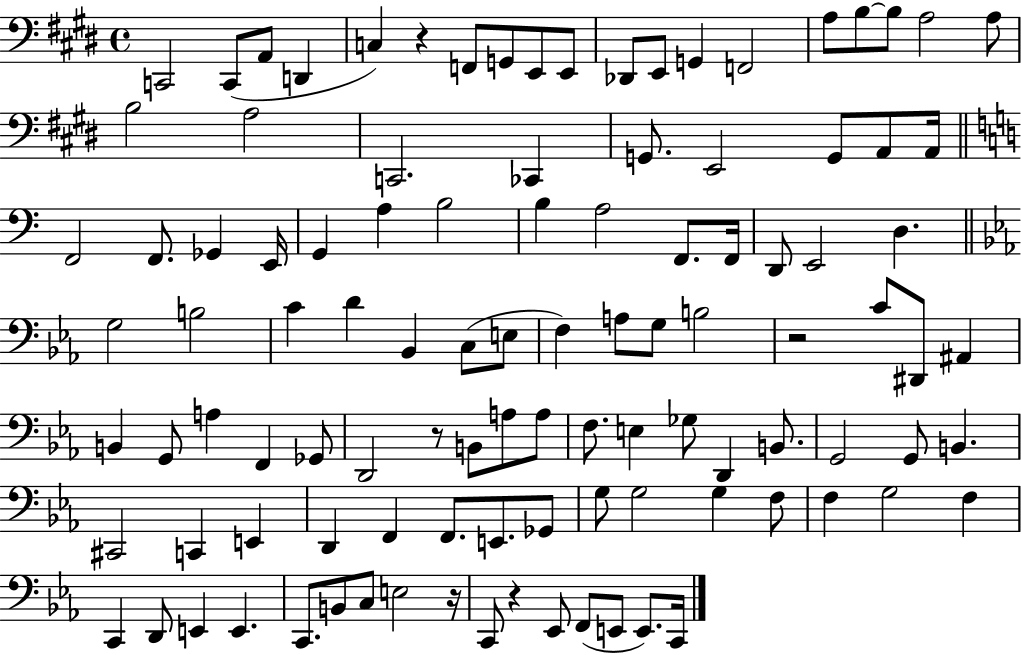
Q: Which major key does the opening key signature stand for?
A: E major